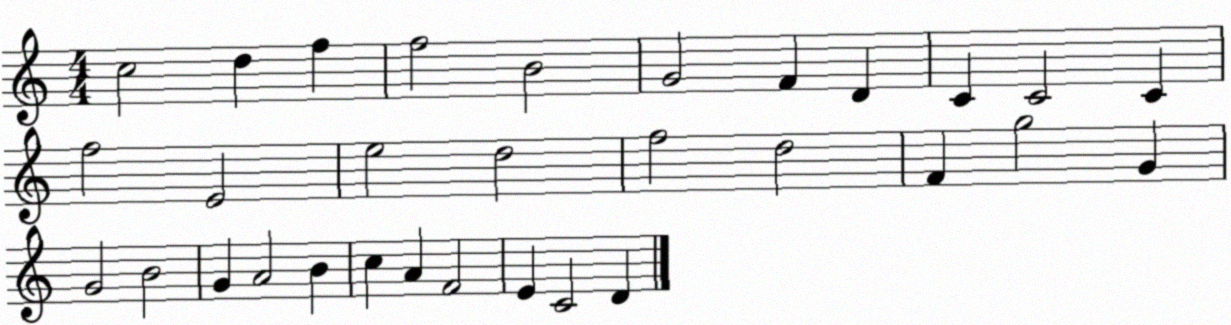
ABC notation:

X:1
T:
M:4/4
L:1/8
K:C
c4 d2 f2 | f4 B4 | G4 F2 D2 | C2 C4 C2 |
f4 E4 | e4 d4 | f4 d4 | F2 g4 G2 |
G4 B4 | G2 A4 B2 | c2 A2 F4 | E2 C4 D2 |]